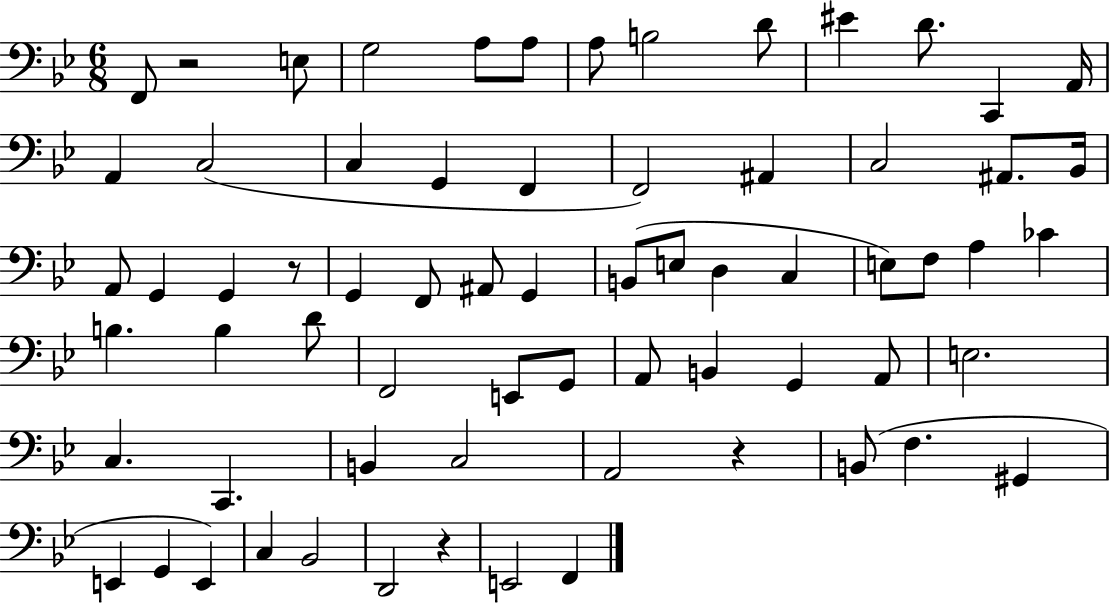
{
  \clef bass
  \numericTimeSignature
  \time 6/8
  \key bes \major
  f,8 r2 e8 | g2 a8 a8 | a8 b2 d'8 | eis'4 d'8. c,4 a,16 | \break a,4 c2( | c4 g,4 f,4 | f,2) ais,4 | c2 ais,8. bes,16 | \break a,8 g,4 g,4 r8 | g,4 f,8 ais,8 g,4 | b,8( e8 d4 c4 | e8) f8 a4 ces'4 | \break b4. b4 d'8 | f,2 e,8 g,8 | a,8 b,4 g,4 a,8 | e2. | \break c4. c,4. | b,4 c2 | a,2 r4 | b,8( f4. gis,4 | \break e,4 g,4 e,4) | c4 bes,2 | d,2 r4 | e,2 f,4 | \break \bar "|."
}